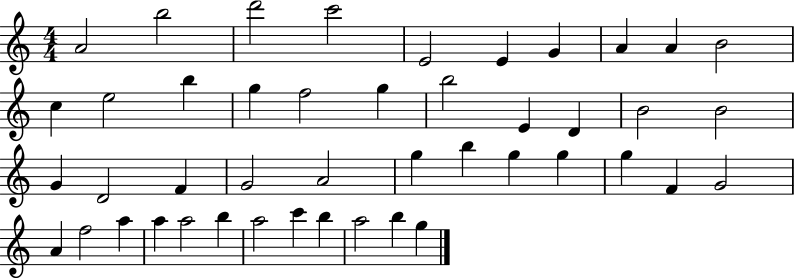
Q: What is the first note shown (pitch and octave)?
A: A4